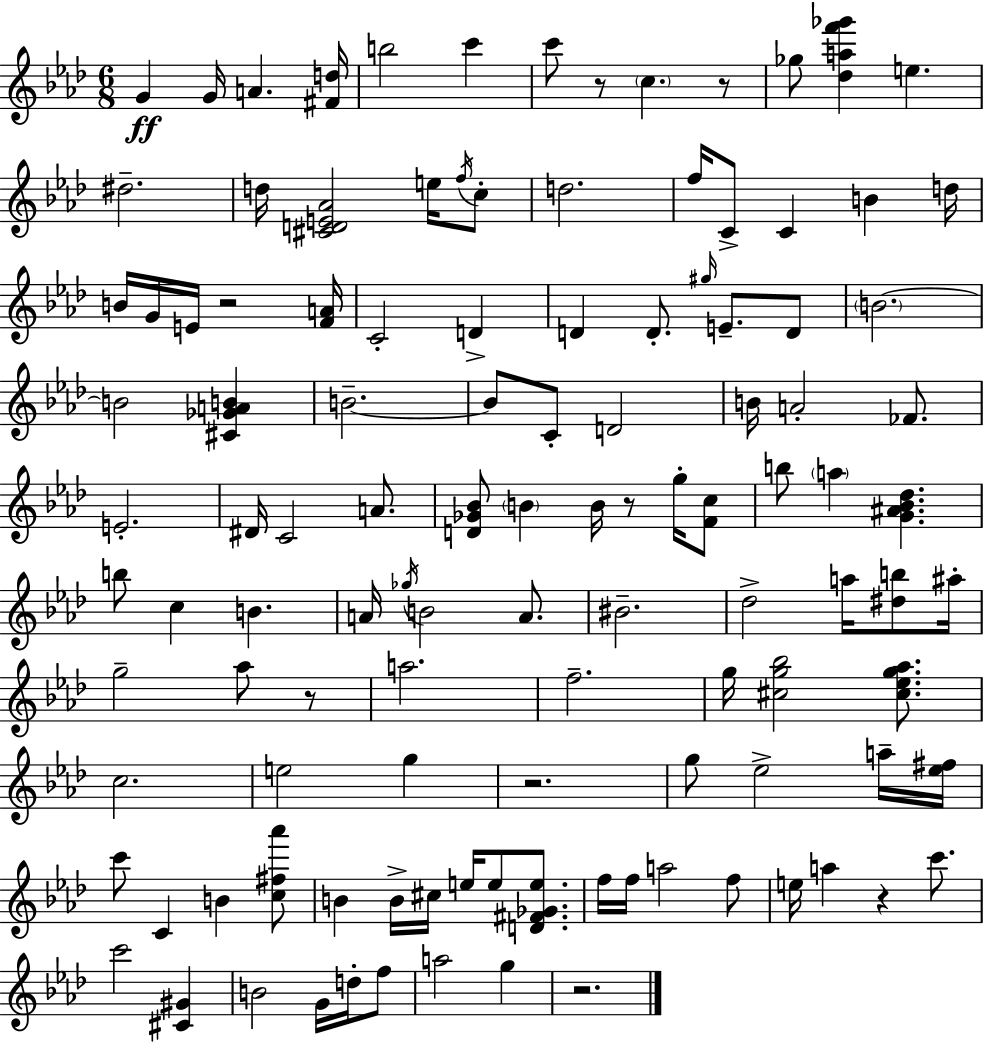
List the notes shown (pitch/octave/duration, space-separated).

G4/q G4/s A4/q. [F#4,D5]/s B5/h C6/q C6/e R/e C5/q. R/e Gb5/e [Db5,A5,F6,Gb6]/q E5/q. D#5/h. D5/s [C#4,D4,E4,Ab4]/h E5/s {F5/s} C5/e D5/h. F5/s C4/e C4/q B4/q D5/s B4/s G4/s E4/s R/h [F4,A4]/s C4/h D4/q D4/q D4/e. {G#5/s} E4/e. D4/e B4/h. B4/h [C#4,Gb4,A4,B4]/q B4/h. B4/e C4/e D4/h B4/s A4/h Fb4/e. E4/h. D#4/s C4/h A4/e. [D4,Gb4,Bb4]/e B4/q B4/s R/e G5/s [F4,C5]/e B5/e A5/q [G4,A#4,Bb4,Db5]/q. B5/e C5/q B4/q. A4/s {Gb5/s} B4/h A4/e. B#4/h. Db5/h A5/s [D#5,B5]/e A#5/s G5/h Ab5/e R/e A5/h. F5/h. G5/s [C#5,G5,Bb5]/h [C#5,Eb5,G5,Ab5]/e. C5/h. E5/h G5/q R/h. G5/e Eb5/h A5/s [Eb5,F#5]/s C6/e C4/q B4/q [C5,F#5,Ab6]/e B4/q B4/s C#5/s E5/s E5/e [D4,F#4,Gb4,E5]/e. F5/s F5/s A5/h F5/e E5/s A5/q R/q C6/e. C6/h [C#4,G#4]/q B4/h G4/s D5/s F5/e A5/h G5/q R/h.